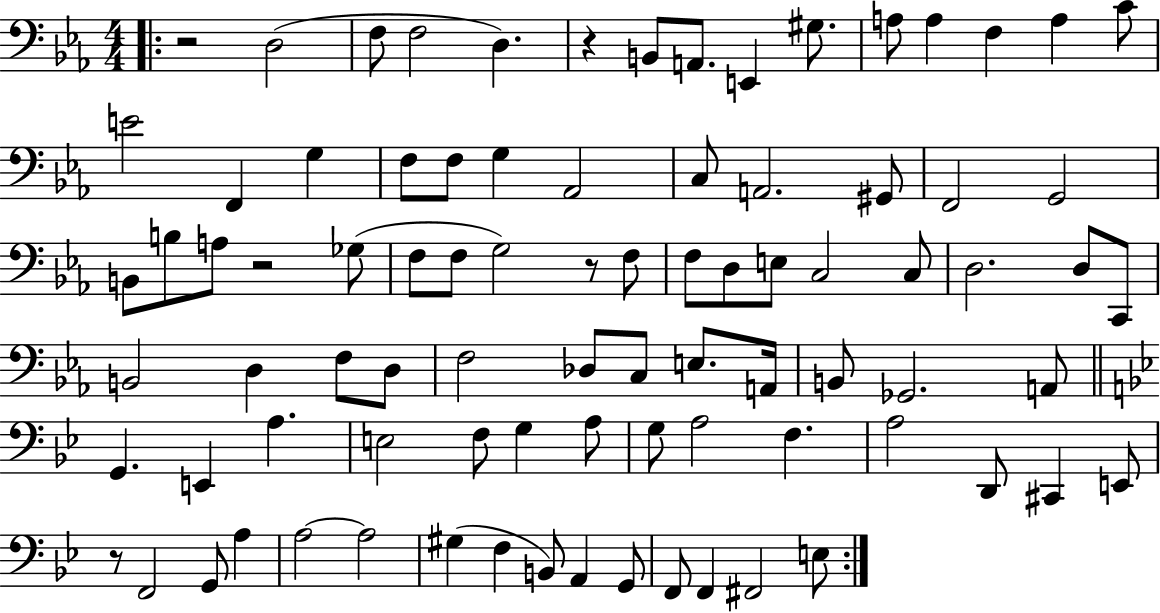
X:1
T:
M:4/4
L:1/8
K:Eb clef=bass
|: z4 (D,4 | F, F,4 D,3) | z2 =B,, =A,,3/2 =E,,2 ^G,3/2 | =A, =A,2 F,2 =A,2 C |
=E4 F,,2 G,2 | F, F, G,2 A,,4 | C, =A,,6 ^G,, | F,,4 G,,4 |
=B,, =B, =A, z4 (_G, | F, F, G,4) z F, | F, D, =E, C,4 C, | D,6 D, C,, |
=B,,4 D,2 F, D, | F,4 _D, C, =E,3/2 =A,,/2 | =B,, _G,,6 =A,, ||
K:Bb clef=bass
G,,3 =E,,2 A,3 | =E,4 F, G,2 A, | G, A,4 F,3 | A,4 D,, ^C,,2 =E,, |
z F,,4 G,, A,2 | A,4- A,4 | (^G,2 F,2 =B,,) A,,2 =G,, | F,, F,,2 ^F,,4 =E, :|